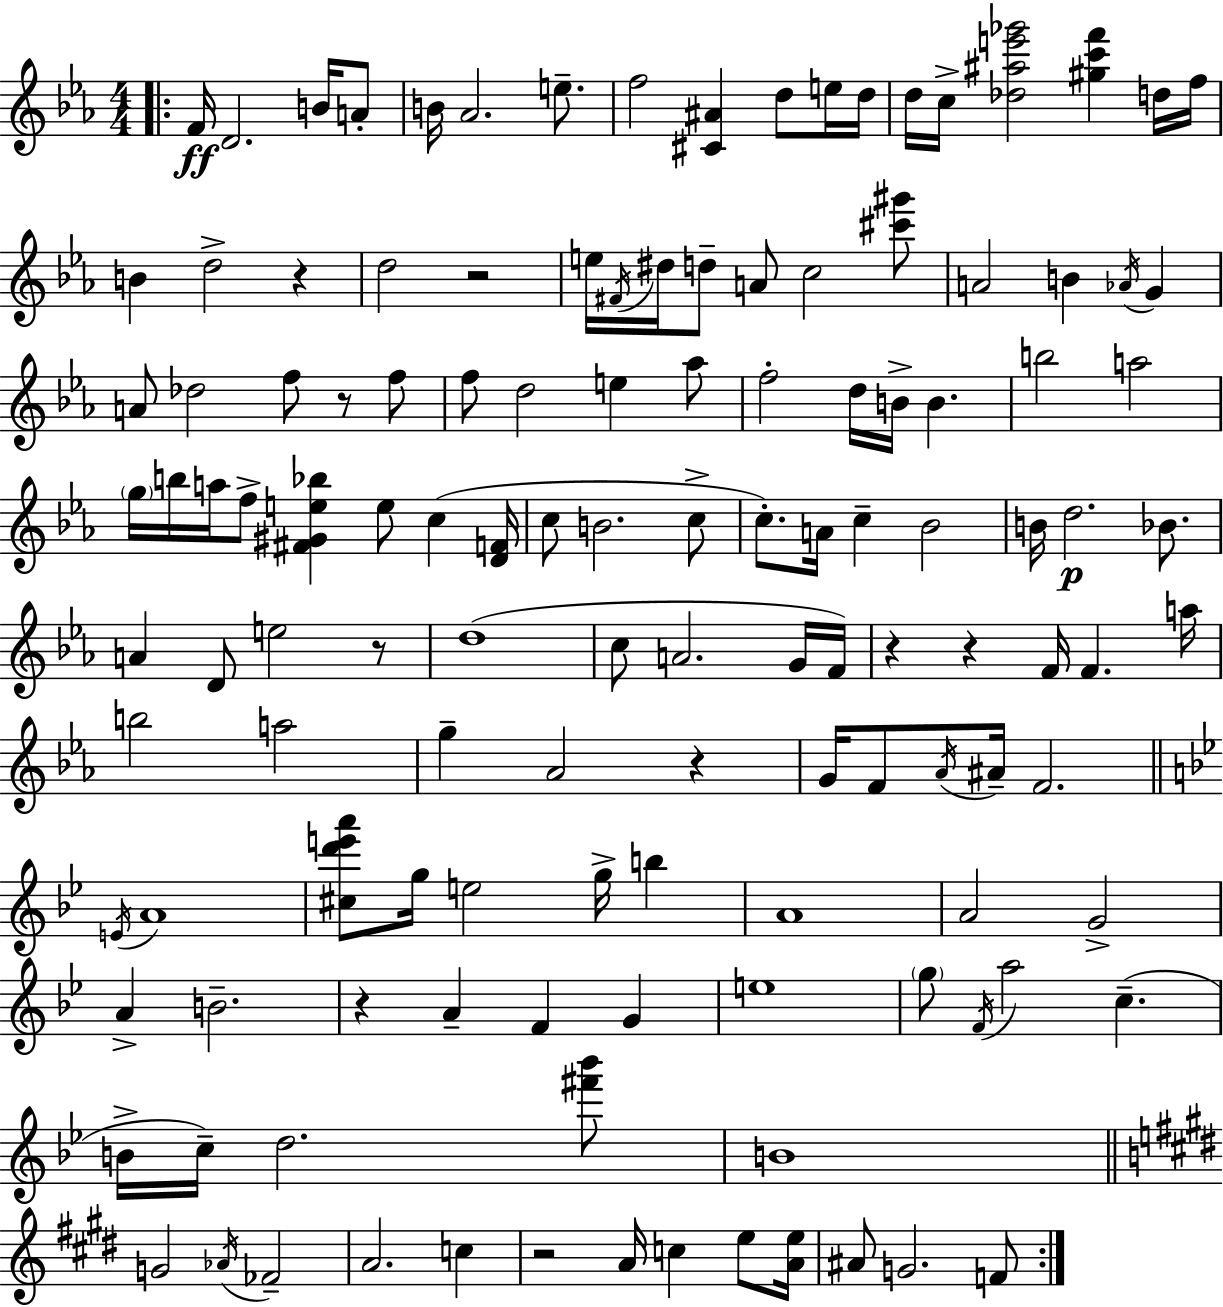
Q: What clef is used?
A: treble